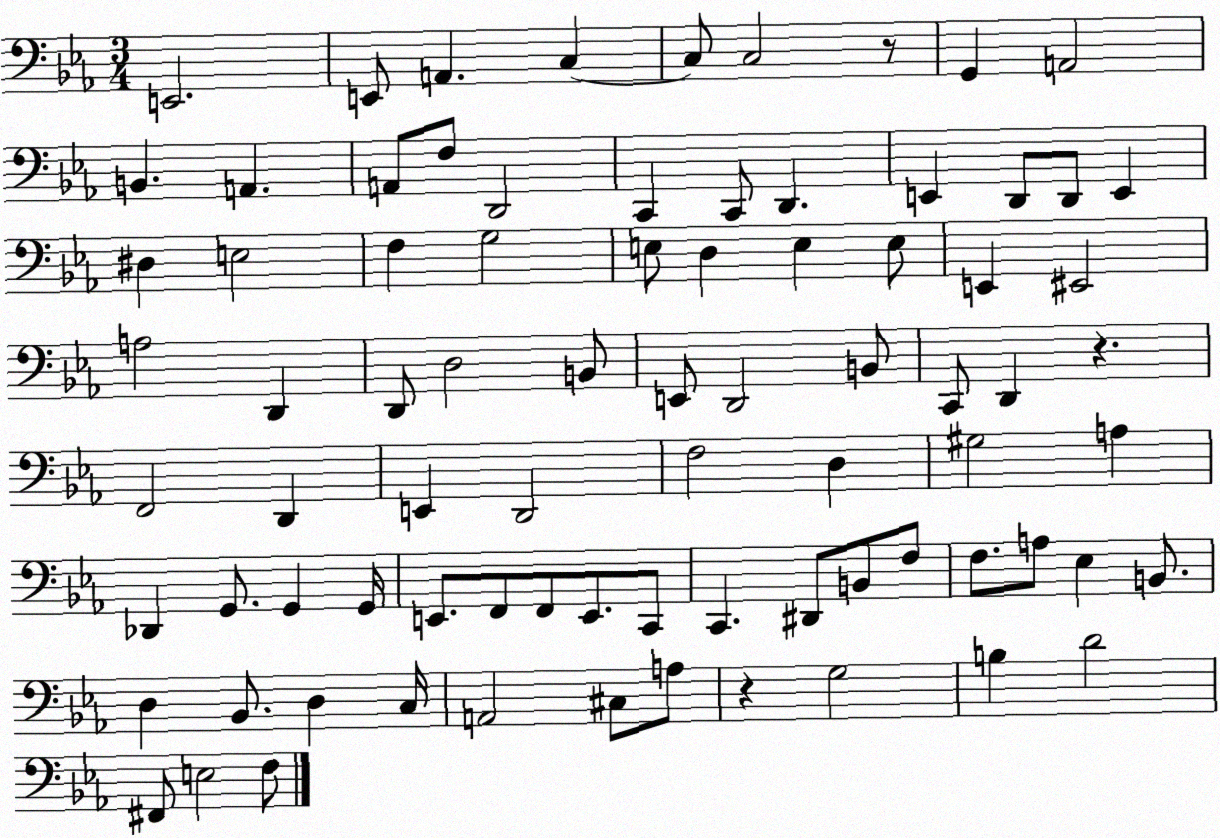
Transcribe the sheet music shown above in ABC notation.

X:1
T:
M:3/4
L:1/8
K:Eb clef=bass
=E,,6 | =E,, =A,,3 C,2- | C, C,4 z | G,,2 =A,,4 |
=B,,3 =A,,3 | =A,, F, D,,4 | C,,2 C,, D,,3 | =E,,2 D,, D,, =E,,2 |
^D,2 =E,4 | F,2 G,4 | =E, D,2 =E,2 =E, | =E,,2 ^E,,4 |
=A,4 D,,2 | D,, D,4 =B,, | =E,, D,,4 =B,, | C,, D,,2 z3 |
F,,4 D,,2 | =E,,2 D,,4 | F,4 D,2 | ^G,4 =A,2 |
_D,,2 G,,3/2 G,,2 G,,/2 | =E,,3/2 F,, F,, =E,,3/2 C,, | C,,3 ^D,, =B,, F, | F,3/2 =A, E,2 =B,,3/2 |
D,2 B,,3/2 D,2 C,/2 | =A,,4 ^C, =A, | z2 G,4 | =B,2 D4 |
^F,, =E,4 =F, |]